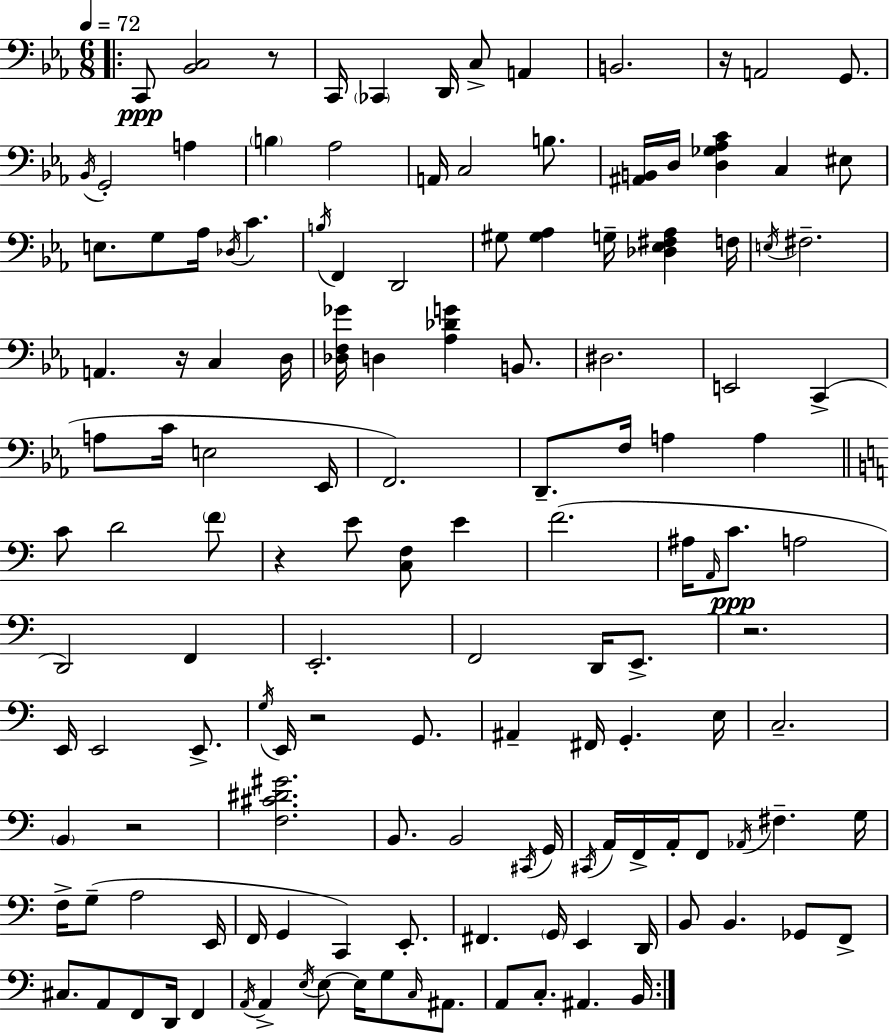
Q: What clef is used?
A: bass